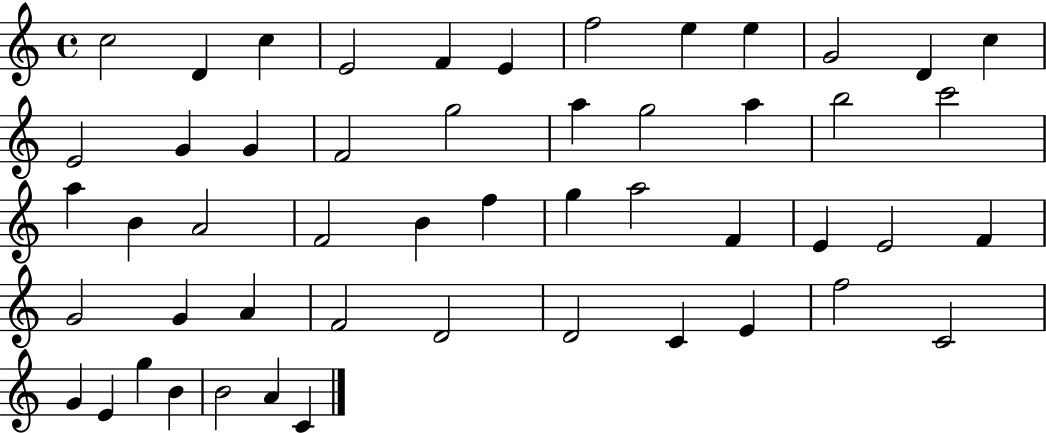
C5/h D4/q C5/q E4/h F4/q E4/q F5/h E5/q E5/q G4/h D4/q C5/q E4/h G4/q G4/q F4/h G5/h A5/q G5/h A5/q B5/h C6/h A5/q B4/q A4/h F4/h B4/q F5/q G5/q A5/h F4/q E4/q E4/h F4/q G4/h G4/q A4/q F4/h D4/h D4/h C4/q E4/q F5/h C4/h G4/q E4/q G5/q B4/q B4/h A4/q C4/q